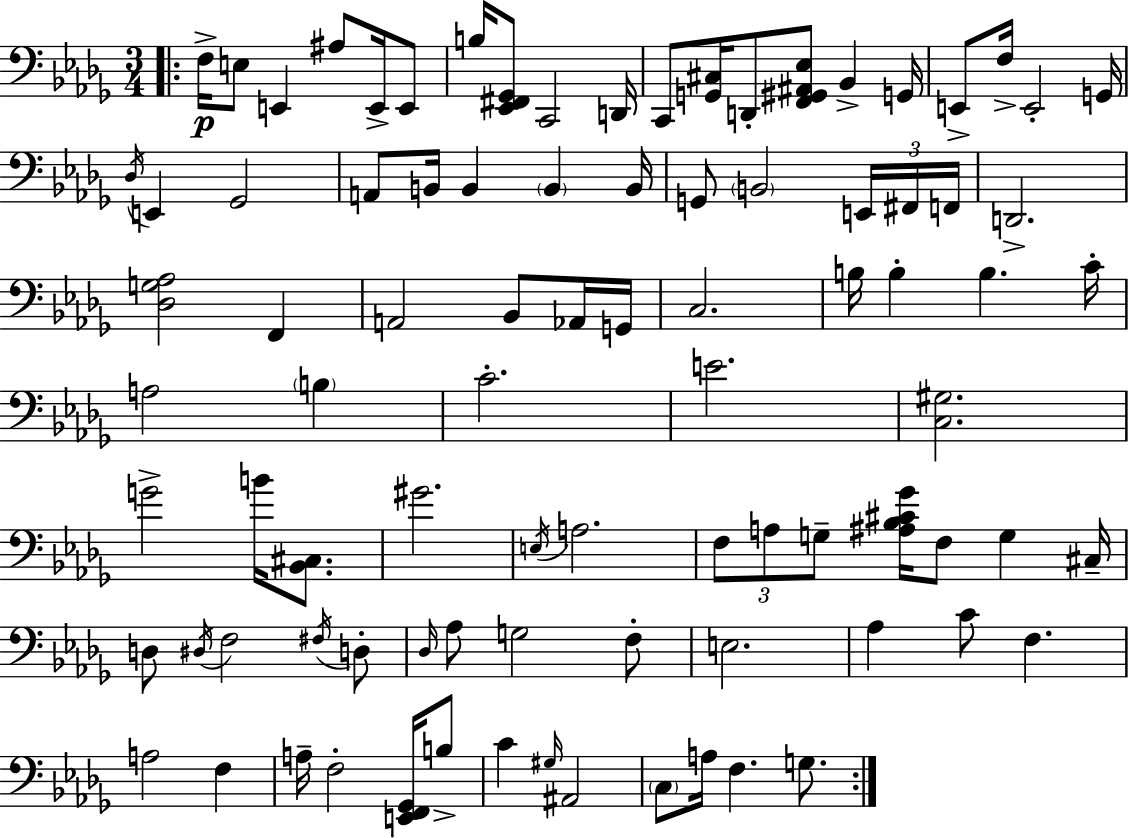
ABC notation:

X:1
T:
M:3/4
L:1/8
K:Bbm clef=bass
|: !p!!accent!F,/2 =E, =E,,2 ^A, !accent!=E,,/2 =E,, | =B,/2 [E,,^F,,G,,] C,,4 =D,,/2 | C,, [=G,,^C,]/2 .=D,, [F,,^G,,^A,,E,] !accent!B,,2 =G,,/2 | !accent!=E,, !accent!F,/2 .=E,,4 =G,,/2 |
{/D,/2} =E,,2 G,,4 | =A,, =B,,/2 =B,,2 =B,,2 =B,,/2 | =G,, =B,,4 (3=E,,/2 ^F,,/2 =F,,/2 | !accent!=D,,6 |
[D,=G,A,]4 F,,2 | =A,,4 B,, _A,,/2 =G,,/2 | C,6 | =B,/2 .=B,2 =B,3 .C/2 |
=A,4 =B,2 | .C6 | =E6 | [C,^G,]6 |
!accent!=G4 =B/2 [_B,,^C,]3/2 | ^G6 | {/=E,/2} =A,6 | (3F, =A, !tenuto!=G, [^A,B,^C_G]/2 F, =G,2 !tenuto!^C,/2 |
=D, {/^D,/2} F,4 {/^F,/2} .=D, | {D,/2} A, =G,4 .F, | =E,6 | A,2 C F,3 |
=A,4 F,2 | !tenuto!=A,/2 .F,4 [=E,,F,,G,,]/2 !accent!=B, | C2 {^G,/2} ^A,,4 | C, =A,/2 F,3 =G,3/2 :|